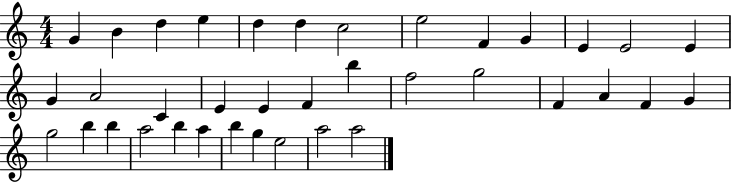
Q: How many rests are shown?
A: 0